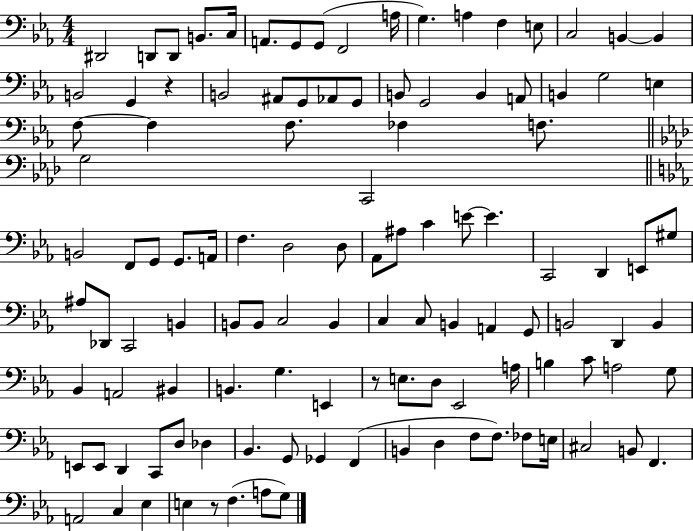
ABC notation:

X:1
T:
M:4/4
L:1/8
K:Eb clef=bass
^D,,4 =D,, =D,, =B,,3/2 C,/2 | =A,,3/2 G,, (G,, F,,4 =A,/2 | G,3) =A,2 F,2 =E, | C,4 =B,,2- =B,,2 |
=B,,4 G,,2 z2 | =B,,4 ^A,, G,, _A,, G,, | =B,, G,,4 =B,,2 =A,, | =B,,2 G,4 =E,2 |
F,- F,2 F,3/2 _F,2 =F,3/2 ||
K:Ab clef=bass
G,4 C,,4 ||
K:Cm clef=bass
=B,,4 F,, G,, G,,3/2 =A,,/2 | F,3 D,4 D, | A,, ^A, C2 =E- =E3 | C,,4 D,,2 =E,, ^G, |
^A, _D,, C,,4 =B,,2 | =B,, =B,, C,4 =B,,2 | C,2 C, =B,,2 =A,,2 G,, | =B,,4 D,,2 =B,,2 |
B,,2 =A,,4 ^B,,2 | =B,,3 G,3 =E,,2 | z =E,3/2 D, _E,,4 =A,/2 | =B,2 C =A,4 G, |
=E,, =E,, D,,2 C,, D, _D,2 | B,,3 G,, _G,,2 (F,,2 | =B,,2 D,2 F, F,3/2) _F, =E,/2 | ^C,4 =B,, F,,3 |
=A,,4 C,2 E,2 | =E,2 z (F,3 =A, G,) |]